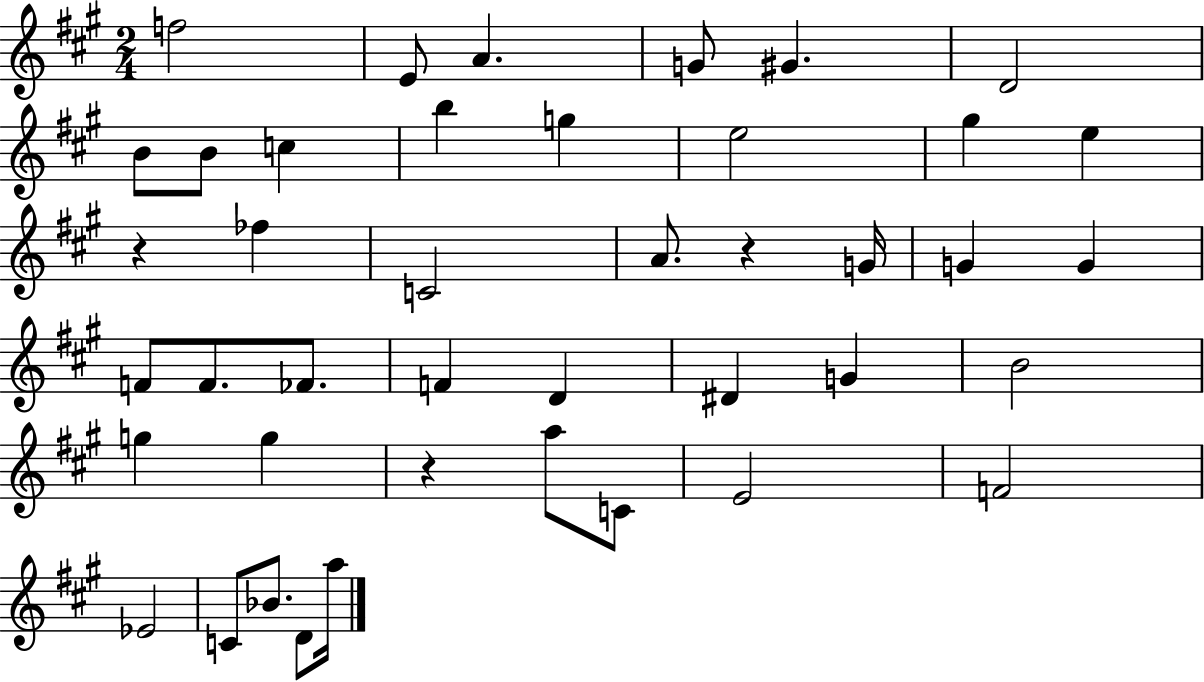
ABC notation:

X:1
T:
M:2/4
L:1/8
K:A
=f4 | E A3 | =G ^G3 | D4 |
B B =c2 | b2 =g2 | e4 | g2 e2 |
z2 _f2 | =C4 | A3/2 z2 =G/2 | =G2 =G2 |
=F =F3/2 _F3/2 | =F2 D2 | ^D2 =G2 | B4 |
=g2 =g2 | z2 a =C | E4 | =F4 |
_E4 | =C _B3/2 D a/2 |]